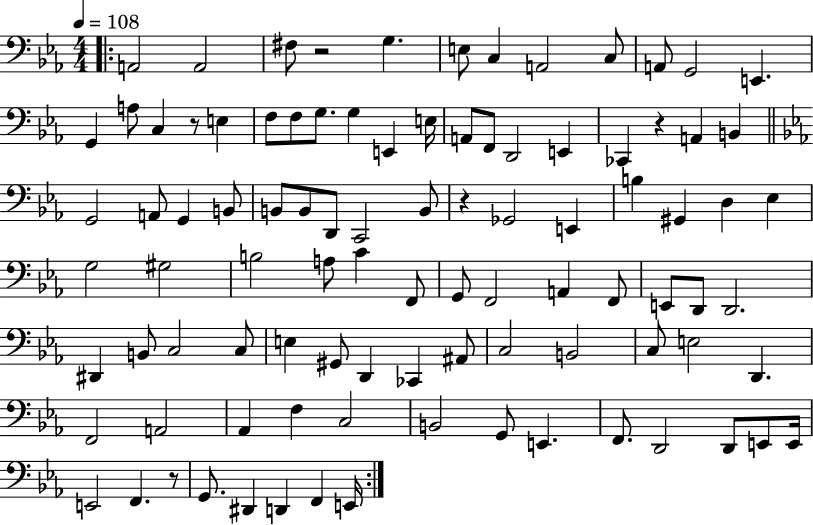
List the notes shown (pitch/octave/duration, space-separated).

A2/h A2/h F#3/e R/h G3/q. E3/e C3/q A2/h C3/e A2/e G2/h E2/q. G2/q A3/e C3/q R/e E3/q F3/e F3/e G3/e. G3/q E2/q E3/s A2/e F2/e D2/h E2/q Cb2/q R/q A2/q B2/q G2/h A2/e G2/q B2/e B2/e B2/e D2/e C2/h B2/e R/q Gb2/h E2/q B3/q G#2/q D3/q Eb3/q G3/h G#3/h B3/h A3/e C4/q F2/e G2/e F2/h A2/q F2/e E2/e D2/e D2/h. D#2/q B2/e C3/h C3/e E3/q G#2/e D2/q Cb2/q A#2/e C3/h B2/h C3/e E3/h D2/q. F2/h A2/h Ab2/q F3/q C3/h B2/h G2/e E2/q. F2/e. D2/h D2/e E2/e E2/s E2/h F2/q. R/e G2/e. D#2/q D2/q F2/q E2/s